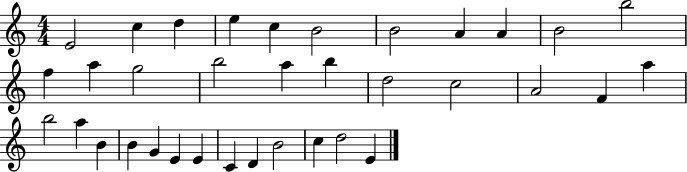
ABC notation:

X:1
T:
M:4/4
L:1/8
K:C
E4 c2 d2 | e2 c2 B4 | B4 A2 A2 | B4 b4 |
f2 a2 g4 | b4 a2 b2 | d4 c4 | A4 F2 a2 |
b4 a2 B2 | B2 G2 E2 E2 | C2 D2 B4 | c2 d4 E2 |]